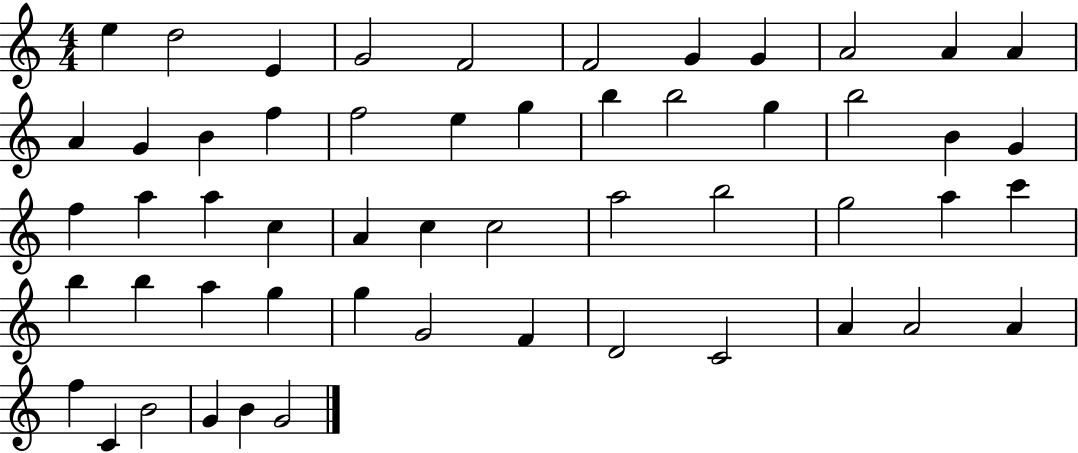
E5/q D5/h E4/q G4/h F4/h F4/h G4/q G4/q A4/h A4/q A4/q A4/q G4/q B4/q F5/q F5/h E5/q G5/q B5/q B5/h G5/q B5/h B4/q G4/q F5/q A5/q A5/q C5/q A4/q C5/q C5/h A5/h B5/h G5/h A5/q C6/q B5/q B5/q A5/q G5/q G5/q G4/h F4/q D4/h C4/h A4/q A4/h A4/q F5/q C4/q B4/h G4/q B4/q G4/h